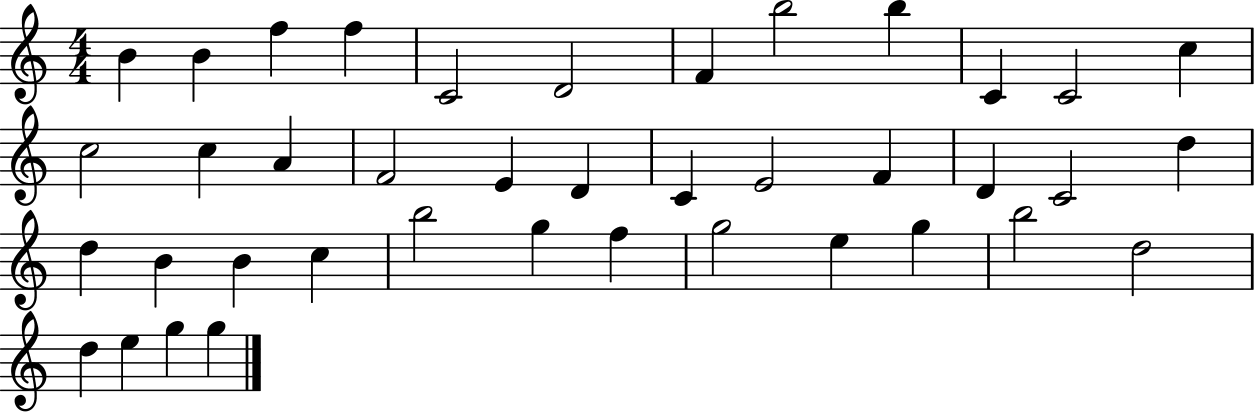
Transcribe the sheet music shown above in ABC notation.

X:1
T:
M:4/4
L:1/8
K:C
B2 B2 f2 f2 | C4 D4 | F2 b4 b2 | C2 C4 c2 |
c4 c2 A2 | F4 E2 D2 | C2 E4 F2 | D2 C4 d2 |
d2 B2 B2 c2 | b4 g2 f2 | g4 e2 g2 | b4 d4 |
d2 e2 g2 g2 |]